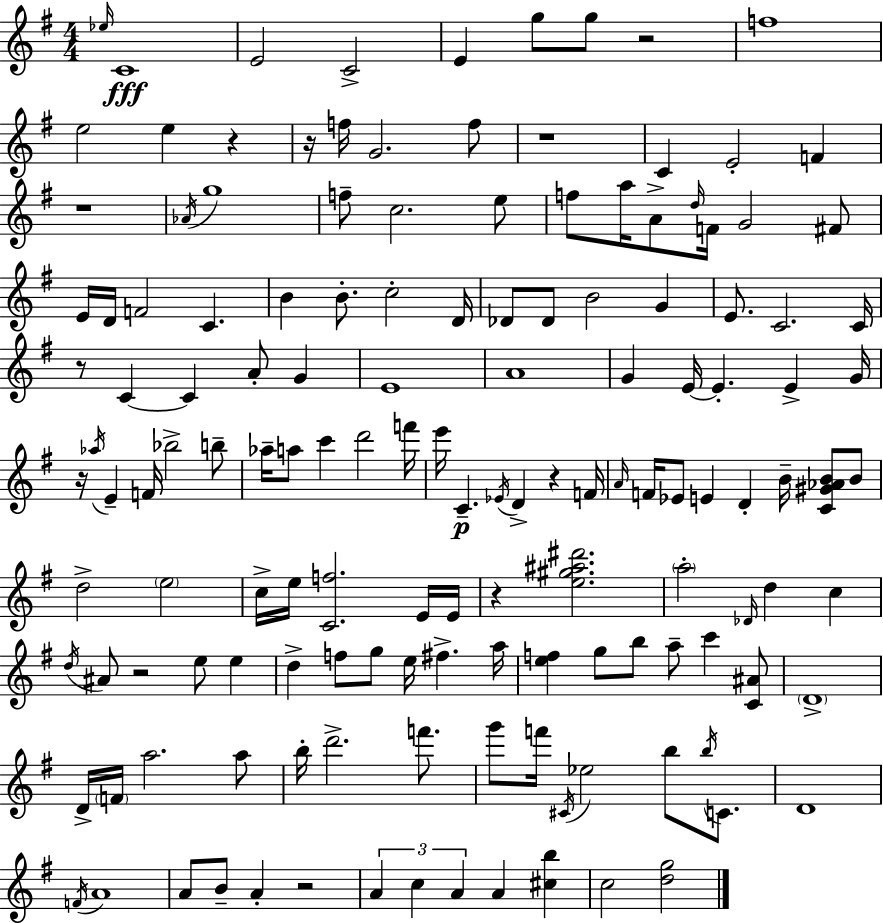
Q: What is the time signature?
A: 4/4